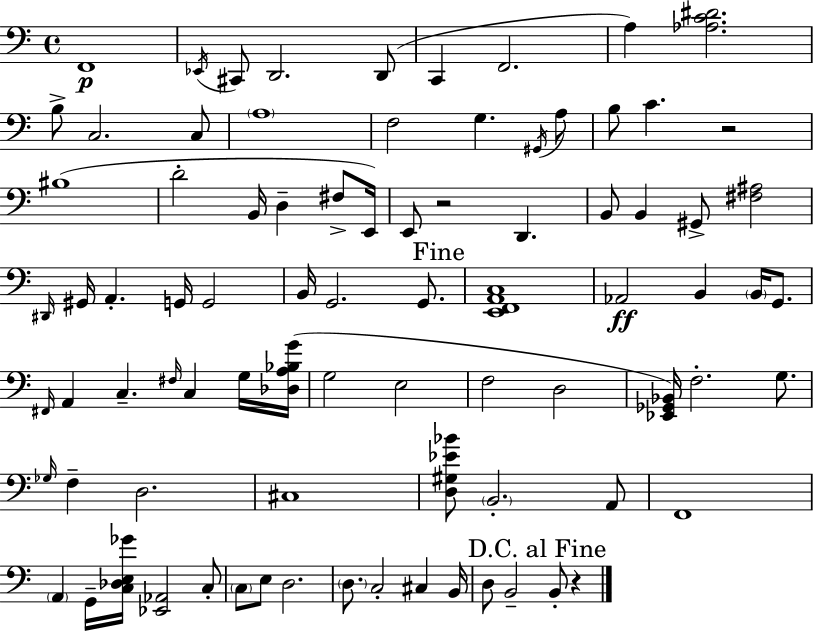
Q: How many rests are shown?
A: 3